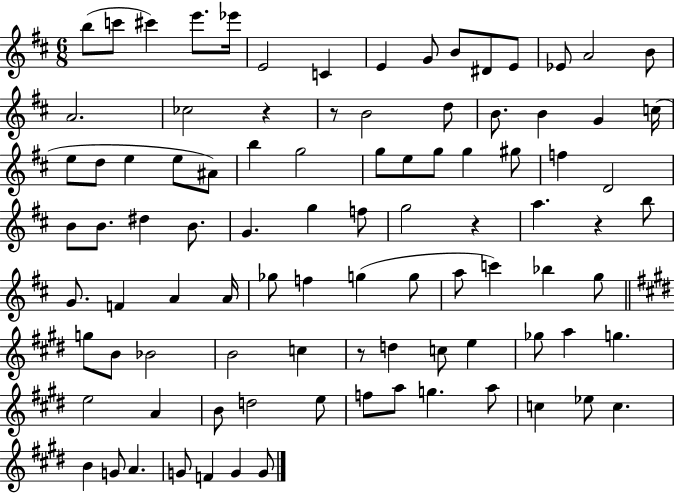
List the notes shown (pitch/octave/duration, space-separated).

B5/e C6/e C#6/q E6/e. Eb6/s E4/h C4/q E4/q G4/e B4/e D#4/e E4/e Eb4/e A4/h B4/e A4/h. Cb5/h R/q R/e B4/h D5/e B4/e. B4/q G4/q C5/s E5/e D5/e E5/q E5/e A#4/e B5/q G5/h G5/e E5/e G5/e G5/q G#5/e F5/q D4/h B4/e B4/e. D#5/q B4/e. G4/q. G5/q F5/e G5/h R/q A5/q. R/q B5/e G4/e. F4/q A4/q A4/s Gb5/e F5/q G5/q G5/e A5/e C6/q Bb5/q G5/e G5/e B4/e Bb4/h B4/h C5/q R/e D5/q C5/e E5/q Gb5/e A5/q G5/q. E5/h A4/q B4/e D5/h E5/e F5/e A5/e G5/q. A5/e C5/q Eb5/e C5/q. B4/q G4/e A4/q. G4/e F4/q G4/q G4/e